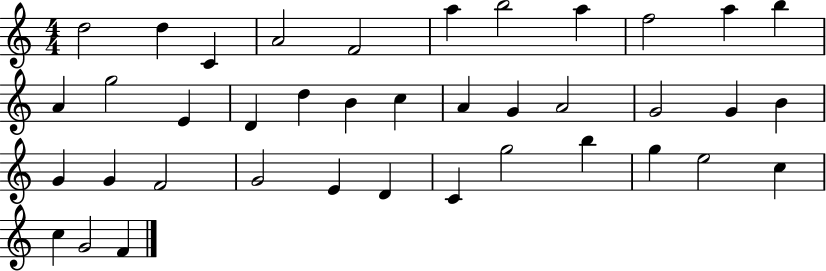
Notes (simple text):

D5/h D5/q C4/q A4/h F4/h A5/q B5/h A5/q F5/h A5/q B5/q A4/q G5/h E4/q D4/q D5/q B4/q C5/q A4/q G4/q A4/h G4/h G4/q B4/q G4/q G4/q F4/h G4/h E4/q D4/q C4/q G5/h B5/q G5/q E5/h C5/q C5/q G4/h F4/q